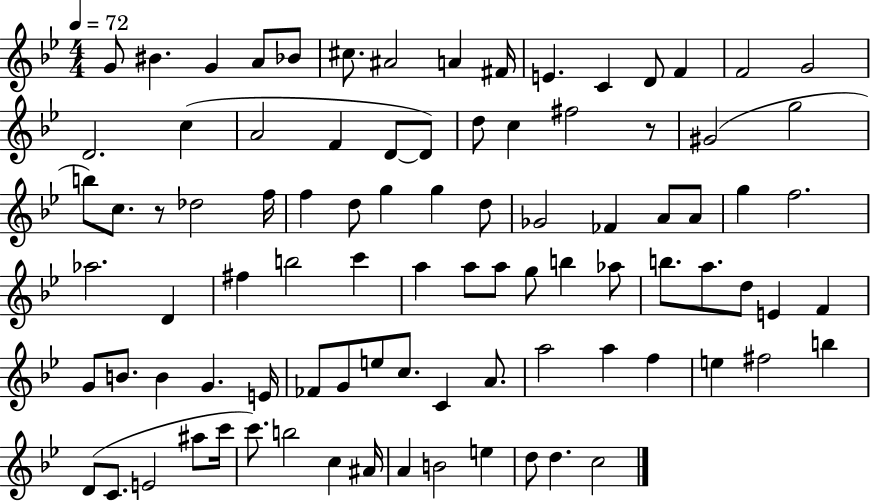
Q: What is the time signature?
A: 4/4